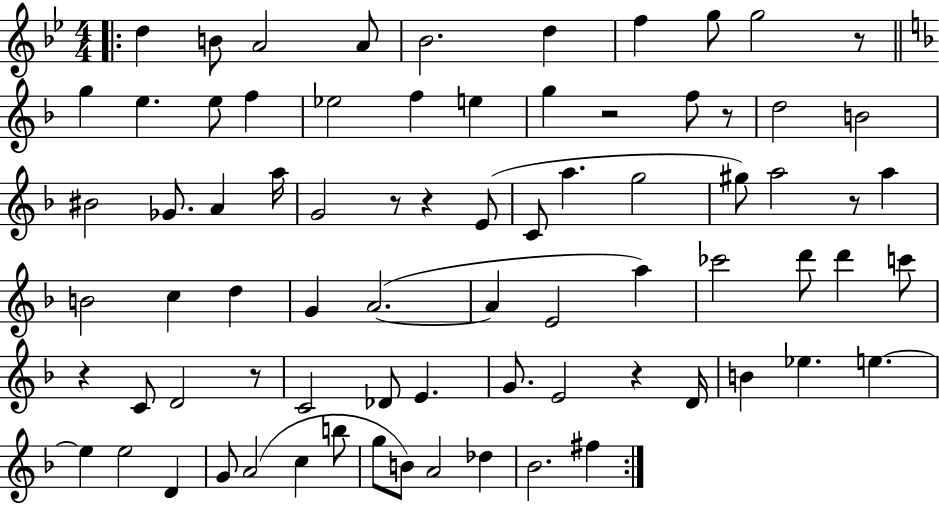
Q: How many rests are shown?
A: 9